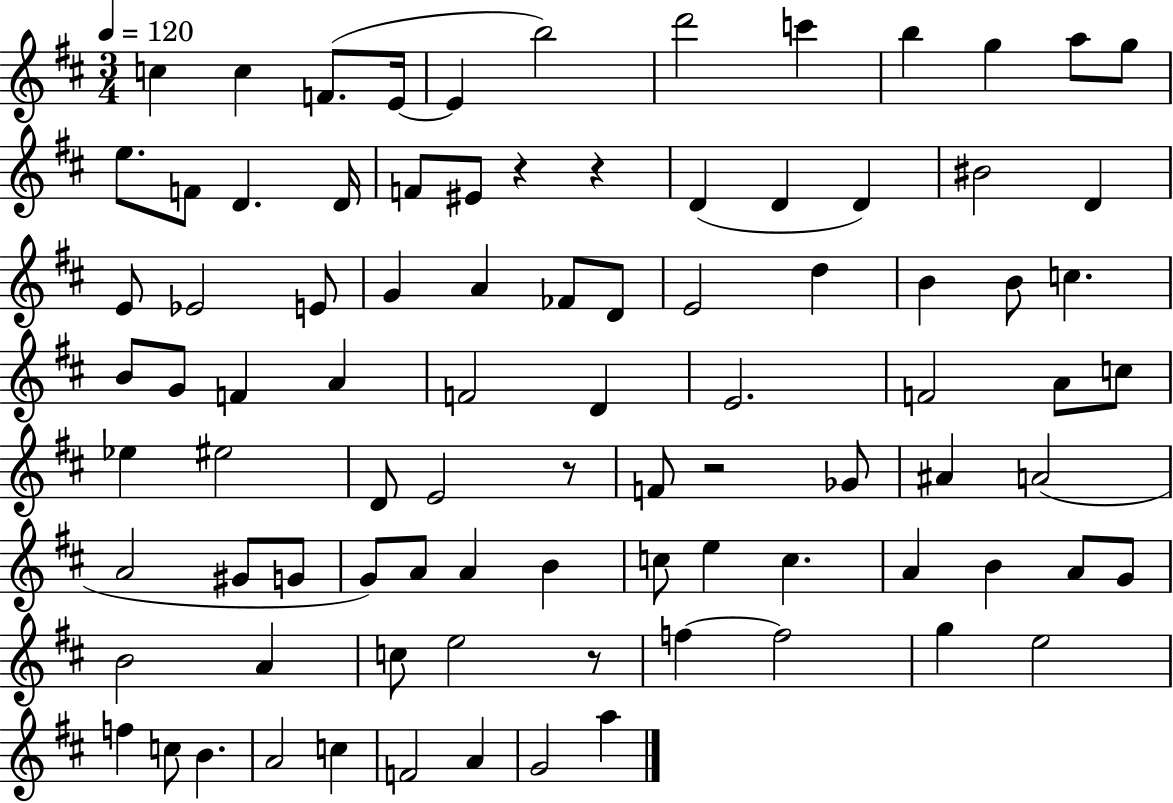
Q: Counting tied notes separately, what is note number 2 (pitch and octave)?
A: C5